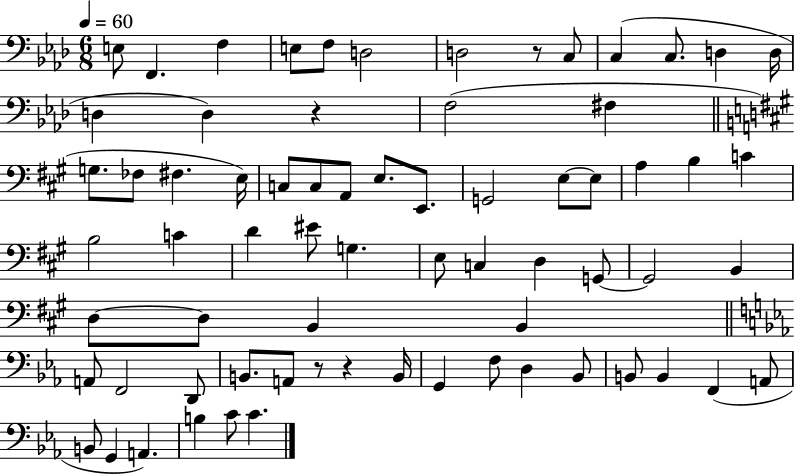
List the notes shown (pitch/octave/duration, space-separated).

E3/e F2/q. F3/q E3/e F3/e D3/h D3/h R/e C3/e C3/q C3/e. D3/q D3/s D3/q D3/q R/q F3/h F#3/q G3/e. Fb3/e F#3/q. E3/s C3/e C3/e A2/e E3/e. E2/e. G2/h E3/e E3/e A3/q B3/q C4/q B3/h C4/q D4/q E#4/e G3/q. E3/e C3/q D3/q G2/e G2/h B2/q D3/e D3/e B2/q B2/q A2/e F2/h D2/e B2/e. A2/e R/e R/q B2/s G2/q F3/e D3/q Bb2/e B2/e B2/q F2/q A2/e B2/e G2/q A2/q. B3/q C4/e C4/q.